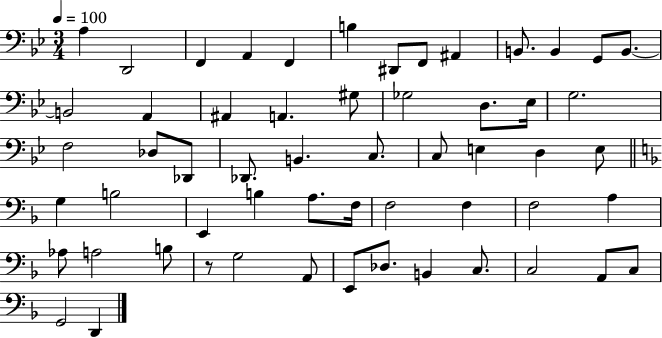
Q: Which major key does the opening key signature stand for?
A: Bb major